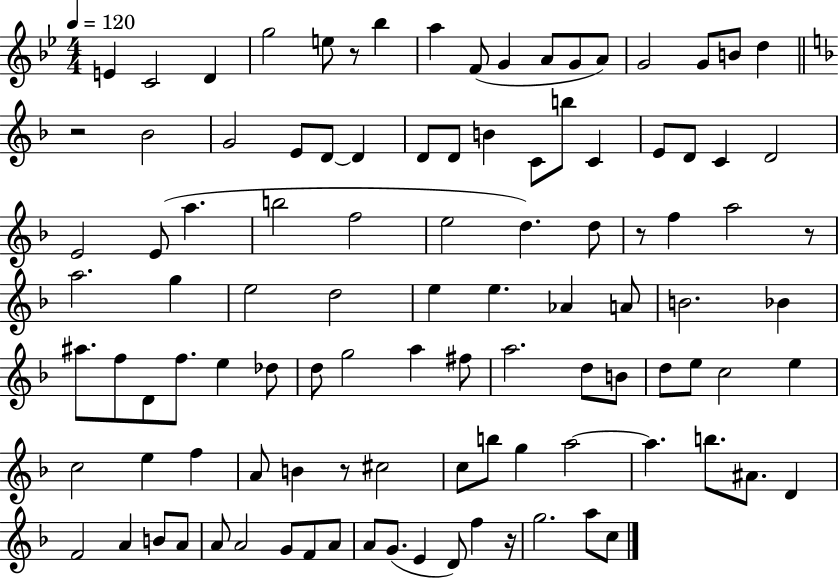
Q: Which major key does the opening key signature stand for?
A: Bb major